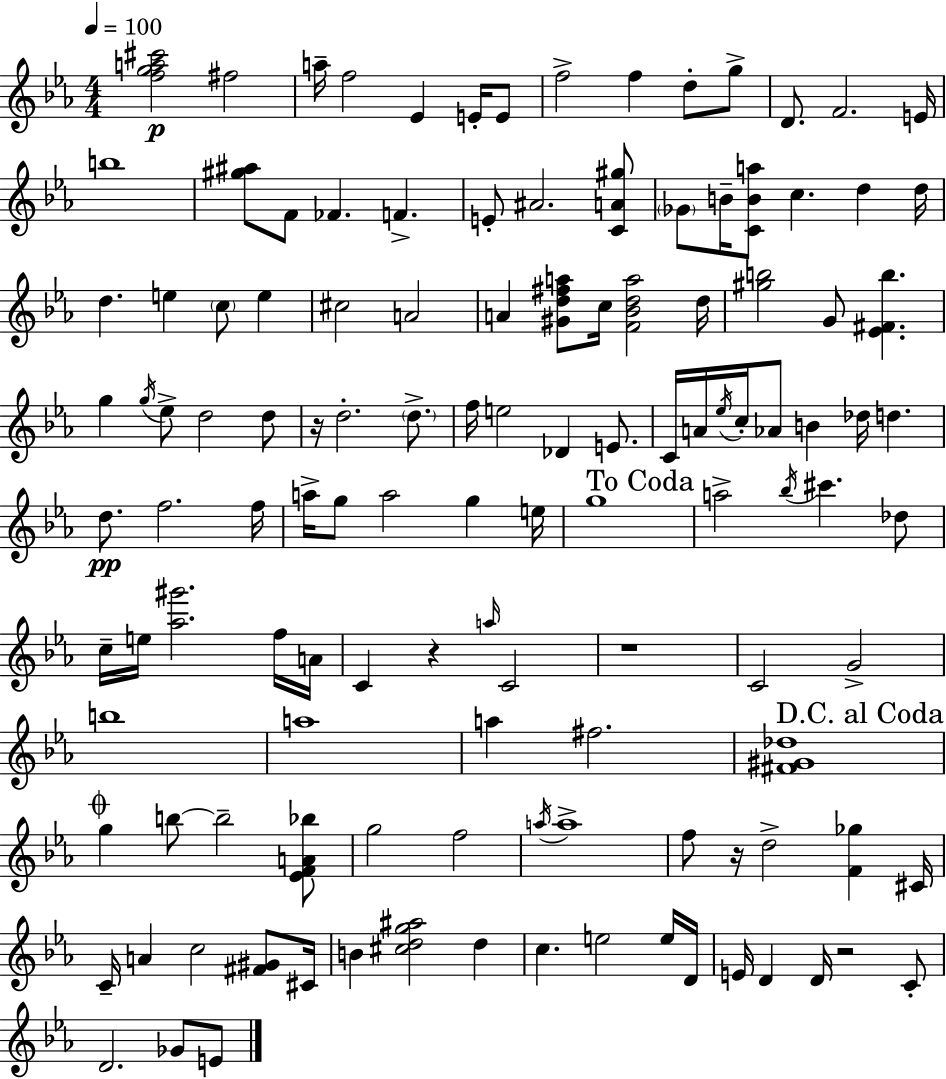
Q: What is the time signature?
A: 4/4